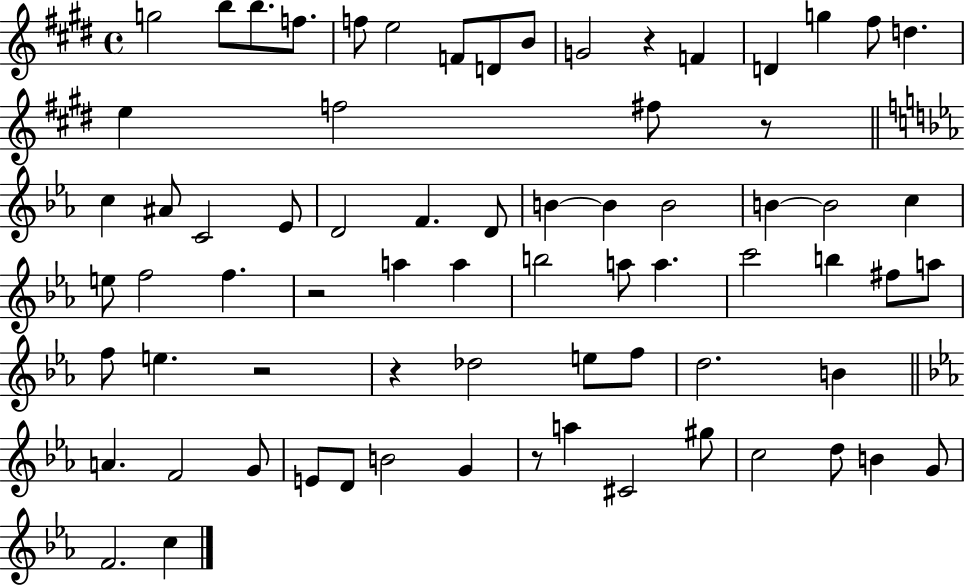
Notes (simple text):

G5/h B5/e B5/e. F5/e. F5/e E5/h F4/e D4/e B4/e G4/h R/q F4/q D4/q G5/q F#5/e D5/q. E5/q F5/h F#5/e R/e C5/q A#4/e C4/h Eb4/e D4/h F4/q. D4/e B4/q B4/q B4/h B4/q B4/h C5/q E5/e F5/h F5/q. R/h A5/q A5/q B5/h A5/e A5/q. C6/h B5/q F#5/e A5/e F5/e E5/q. R/h R/q Db5/h E5/e F5/e D5/h. B4/q A4/q. F4/h G4/e E4/e D4/e B4/h G4/q R/e A5/q C#4/h G#5/e C5/h D5/e B4/q G4/e F4/h. C5/q